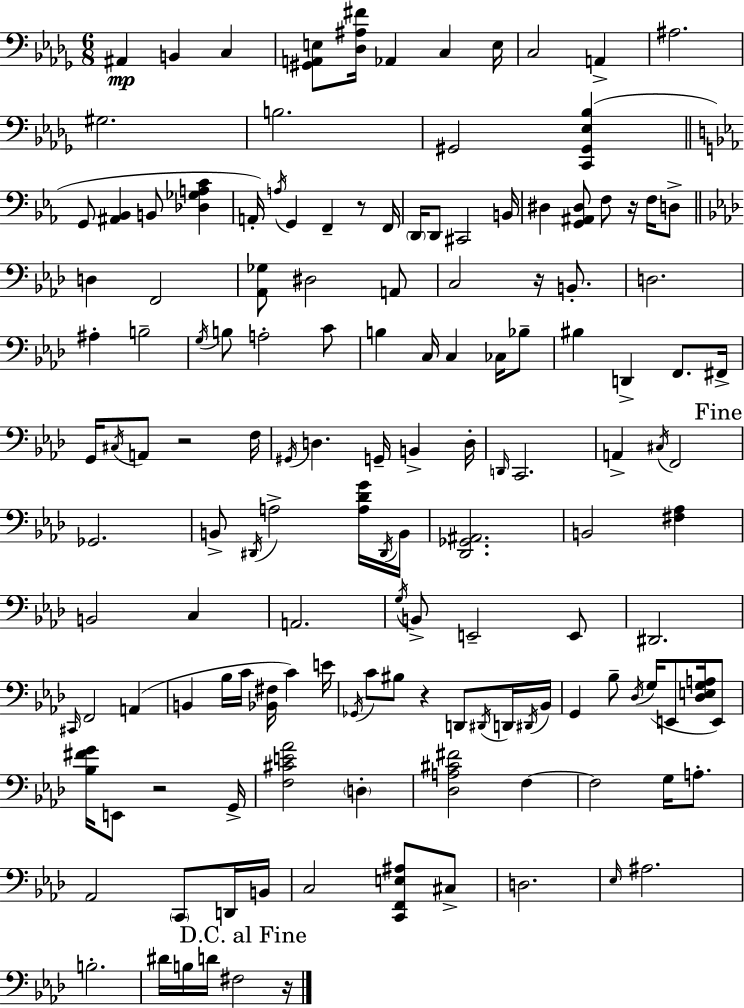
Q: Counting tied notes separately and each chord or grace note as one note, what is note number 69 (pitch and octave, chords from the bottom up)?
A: C#3